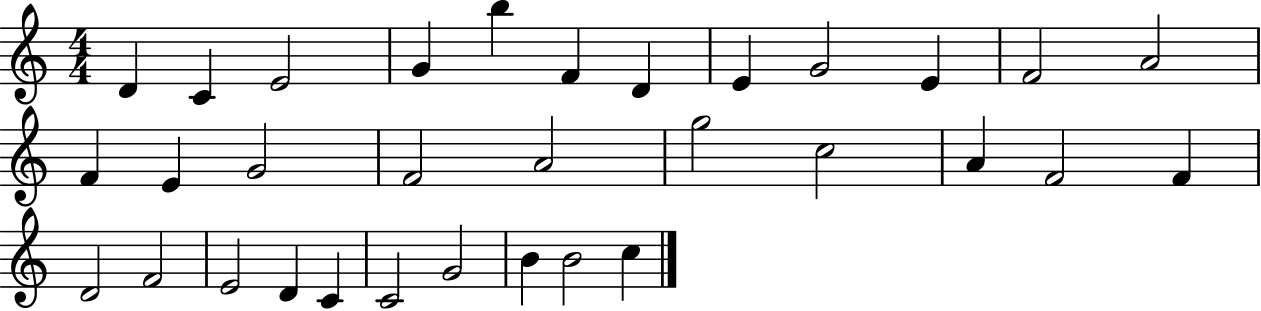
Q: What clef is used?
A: treble